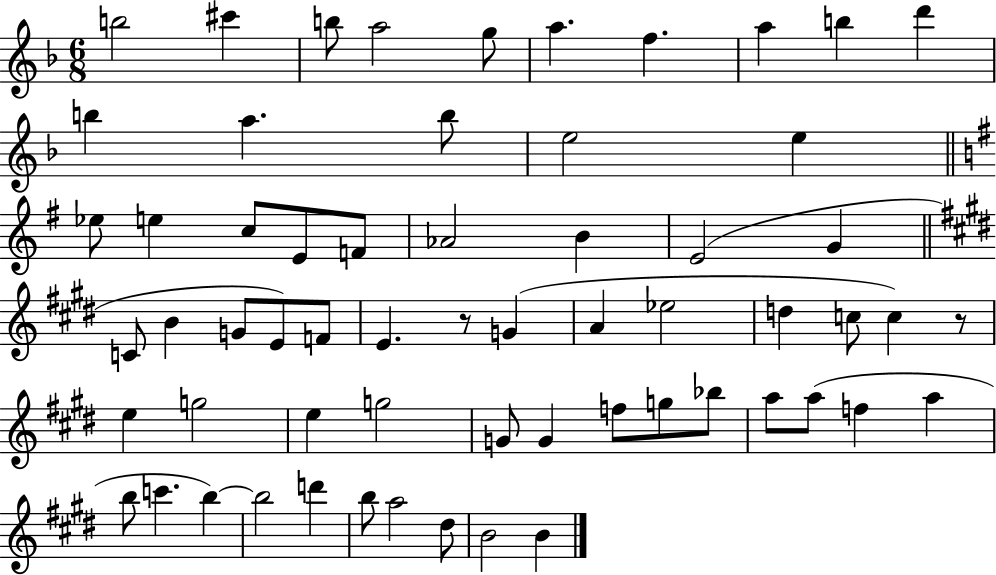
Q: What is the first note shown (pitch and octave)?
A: B5